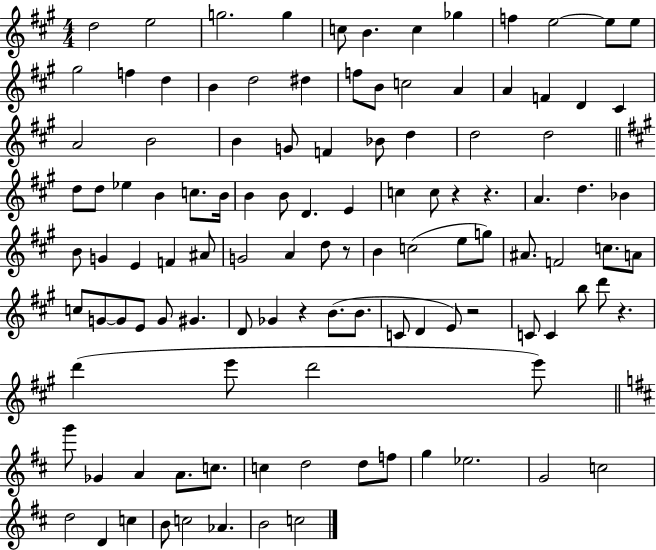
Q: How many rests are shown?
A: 6